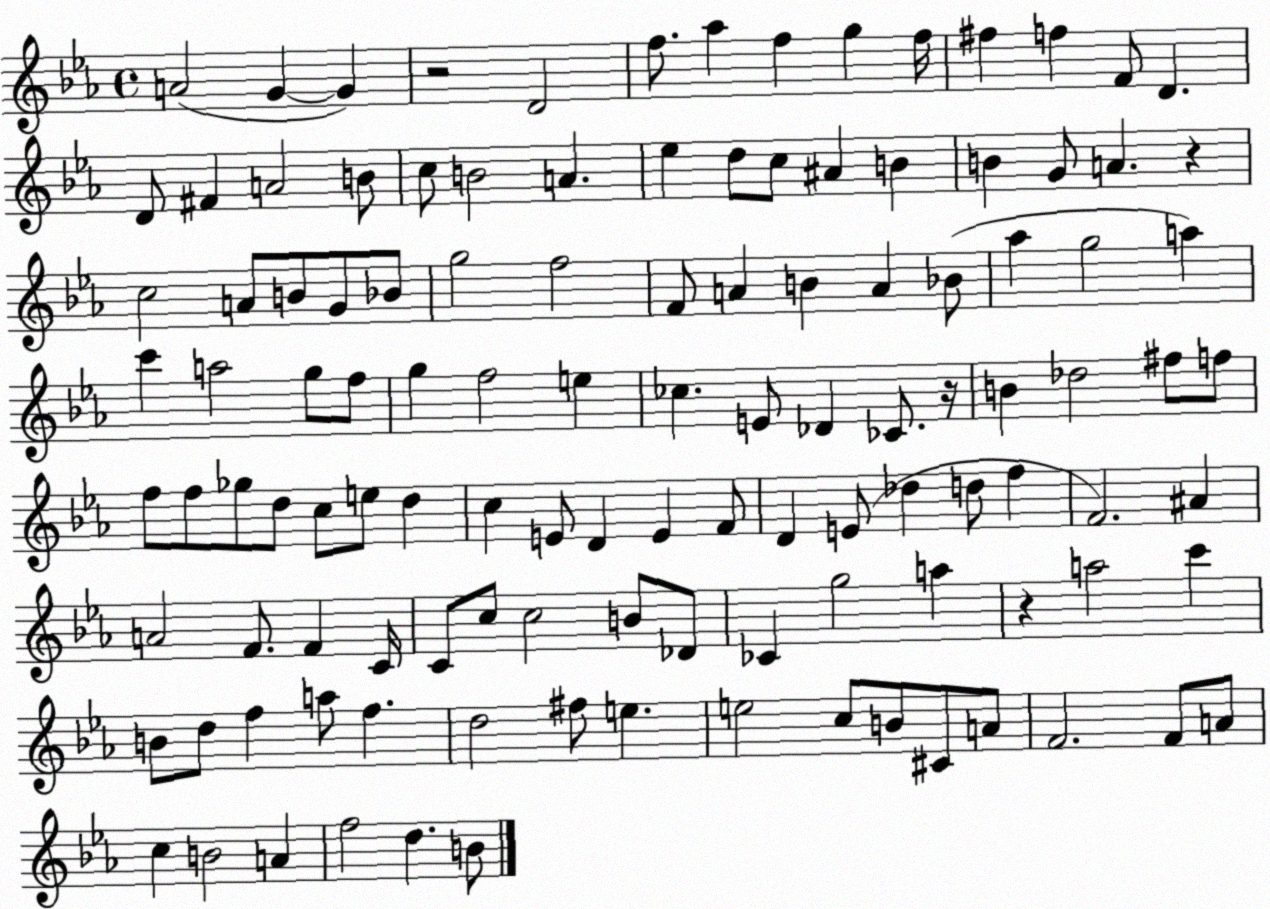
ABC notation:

X:1
T:
M:C
L:1/8
K:Eb
(=A4 G2- G2) | z4 D4 | f3/2 a2 f2 g2 f/2 | ^f2 =f2 =F D3 |
D ^F2 =A4 =B | c =B4 =A3 | e2 d c ^A2 =B2 | =B2 G =A3 z2 |
c4 =A =B G _B | g4 f4 | F =A2 =B2 =A2 (_B | a2 g4 =a2) |
c'2 =a4 g f | g2 f4 =e2 | _c3 =E _D2 _C3/2 z/2 | =B2 _d4 ^f =f |
f f _g d c =e d2 | c2 =E D2 =E2 F | D2 (=E _d2 =d f2 | F6) ^A2 |
=A4 F3/2 F2 C/2 | C c c4 =B _D | _C2 g4 =a2 | z2 =a4 c'2 |
=B d f2 =a f3 | d4 ^f =e3 | =e4 c =B ^C =A | F6 F =A |
c2 =B4 =A2 | f4 d3 =B |]